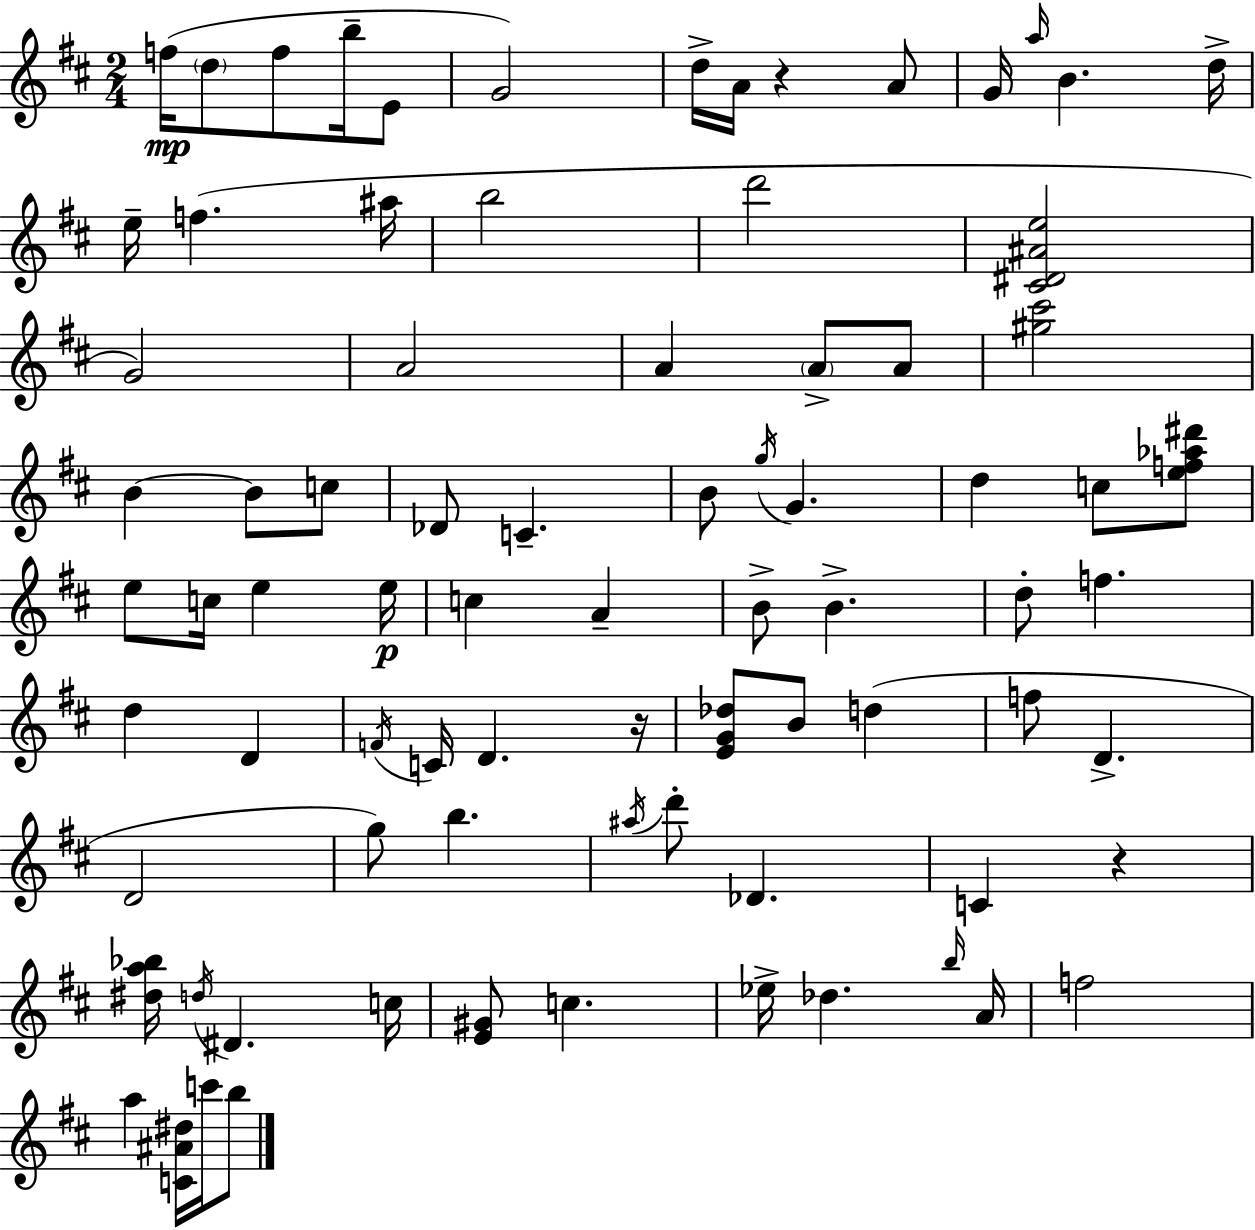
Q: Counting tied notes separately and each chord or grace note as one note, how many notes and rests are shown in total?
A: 81